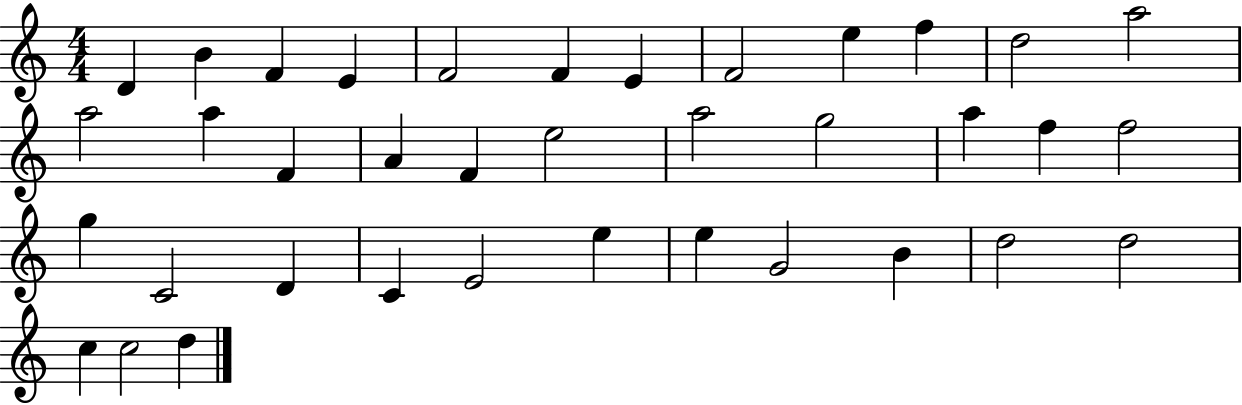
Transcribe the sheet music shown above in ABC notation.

X:1
T:
M:4/4
L:1/8
K:C
D2 B2 F2 E2 | F4 F2 E2 | F4 e2 f2 | d4 a4 |
a4 a2 F2 | A2 F2 e4 | a4 g4 | a2 f2 f4 |
g2 C4 D2 | C2 E4 e2 | e2 G4 B2 | d4 d4 |
c2 c4 d2 |]